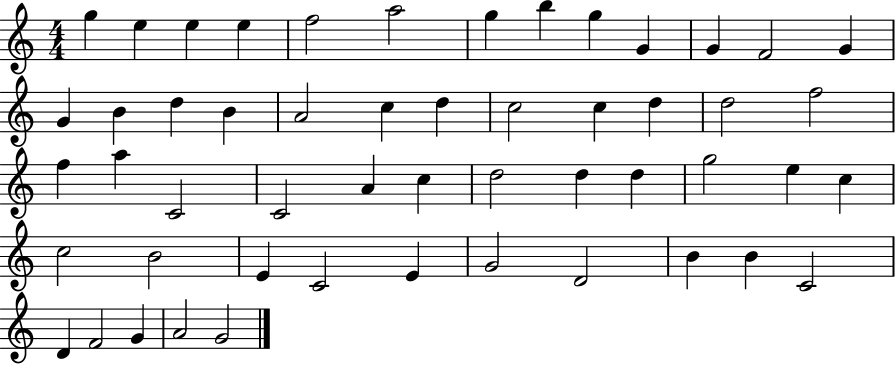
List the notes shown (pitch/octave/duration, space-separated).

G5/q E5/q E5/q E5/q F5/h A5/h G5/q B5/q G5/q G4/q G4/q F4/h G4/q G4/q B4/q D5/q B4/q A4/h C5/q D5/q C5/h C5/q D5/q D5/h F5/h F5/q A5/q C4/h C4/h A4/q C5/q D5/h D5/q D5/q G5/h E5/q C5/q C5/h B4/h E4/q C4/h E4/q G4/h D4/h B4/q B4/q C4/h D4/q F4/h G4/q A4/h G4/h